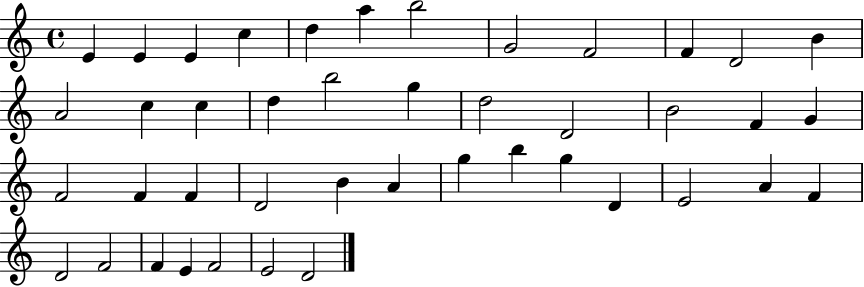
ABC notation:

X:1
T:
M:C
L:1/8
K:C
E2 E2 E2 c2 | d2 a2 b4 | G4 F4 | F2 D4 B2 |
A4 c2 c2 | d2 b4 g2 | d4 D4 | B4 F2 G2 |
F4 F2 F2 | D4 B2 A2 | g2 b2 g2 D2 | E4 A2 F2 |
D4 F4 | F2 E2 F4 | E4 D4 |]